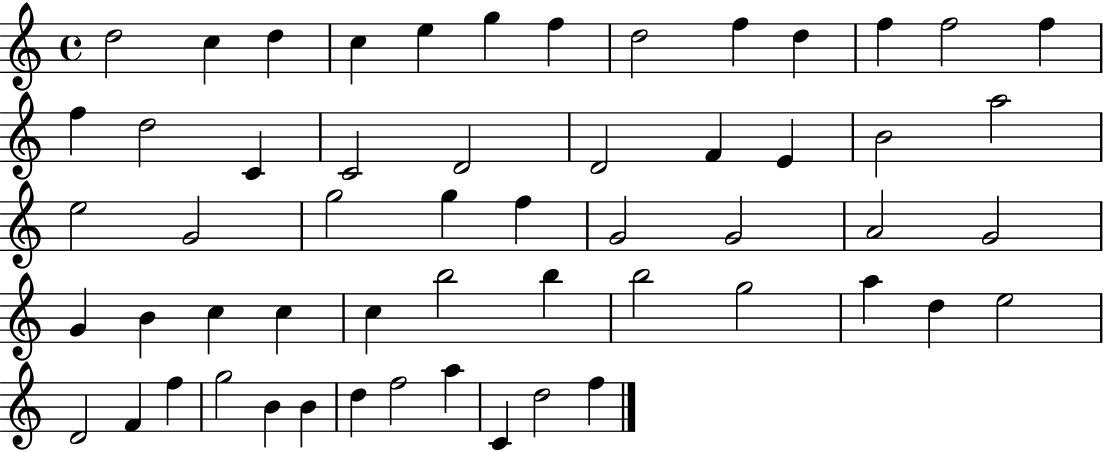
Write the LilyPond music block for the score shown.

{
  \clef treble
  \time 4/4
  \defaultTimeSignature
  \key c \major
  d''2 c''4 d''4 | c''4 e''4 g''4 f''4 | d''2 f''4 d''4 | f''4 f''2 f''4 | \break f''4 d''2 c'4 | c'2 d'2 | d'2 f'4 e'4 | b'2 a''2 | \break e''2 g'2 | g''2 g''4 f''4 | g'2 g'2 | a'2 g'2 | \break g'4 b'4 c''4 c''4 | c''4 b''2 b''4 | b''2 g''2 | a''4 d''4 e''2 | \break d'2 f'4 f''4 | g''2 b'4 b'4 | d''4 f''2 a''4 | c'4 d''2 f''4 | \break \bar "|."
}